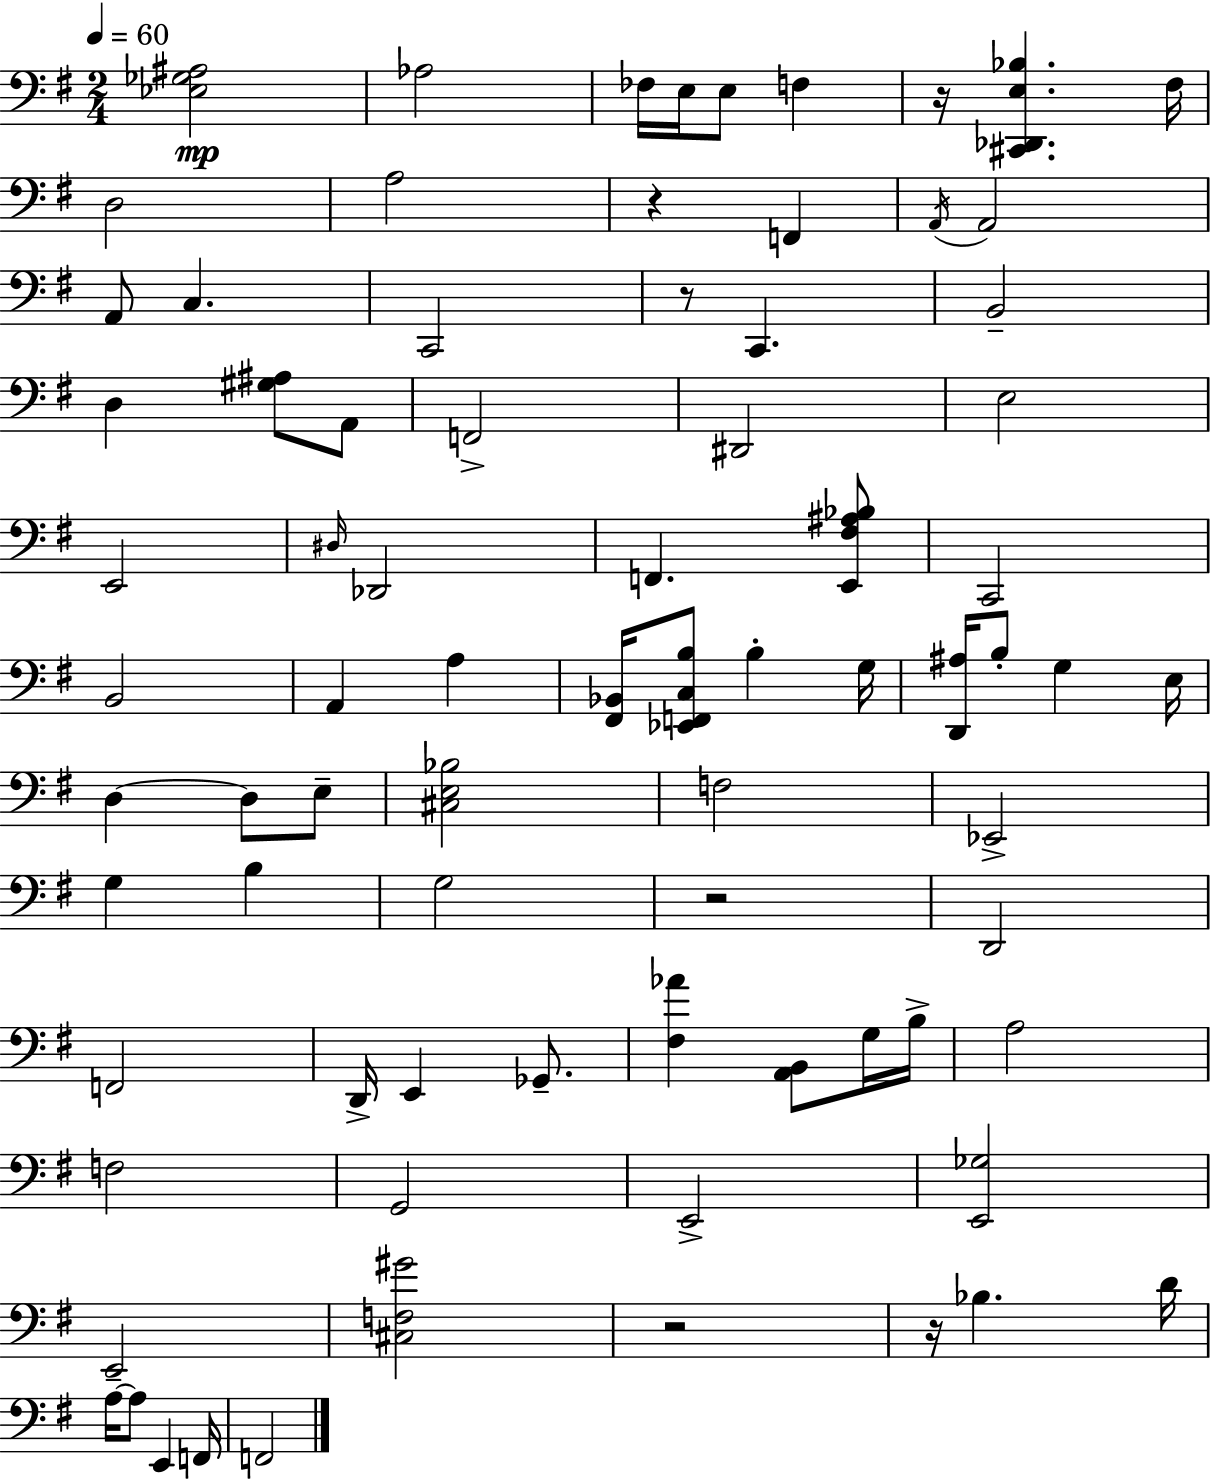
[Eb3,Gb3,A#3]/h Ab3/h Fb3/s E3/s E3/e F3/q R/s [C#2,Db2,E3,Bb3]/q. F#3/s D3/h A3/h R/q F2/q {A2/s} A2/h A2/e C3/q. C2/h R/e C2/q. B2/h D3/q [G#3,A#3]/e A2/e F2/h D#2/h E3/h E2/h {D#3/s} Db2/h F2/q. [E2,F#3,A#3,Bb3]/e C2/h B2/h A2/q A3/q [F#2,Bb2]/s [Eb2,F2,C3,B3]/e B3/q G3/s [D2,A#3]/s B3/e G3/q E3/s D3/q D3/e E3/e [C#3,E3,Bb3]/h F3/h Eb2/h G3/q B3/q G3/h R/h D2/h F2/h D2/s E2/q Gb2/e. [F#3,Ab4]/q [A2,B2]/e G3/s B3/s A3/h F3/h G2/h E2/h [E2,Gb3]/h E2/h [C#3,F3,G#4]/h R/h R/s Bb3/q. D4/s A3/s A3/e E2/q F2/s F2/h